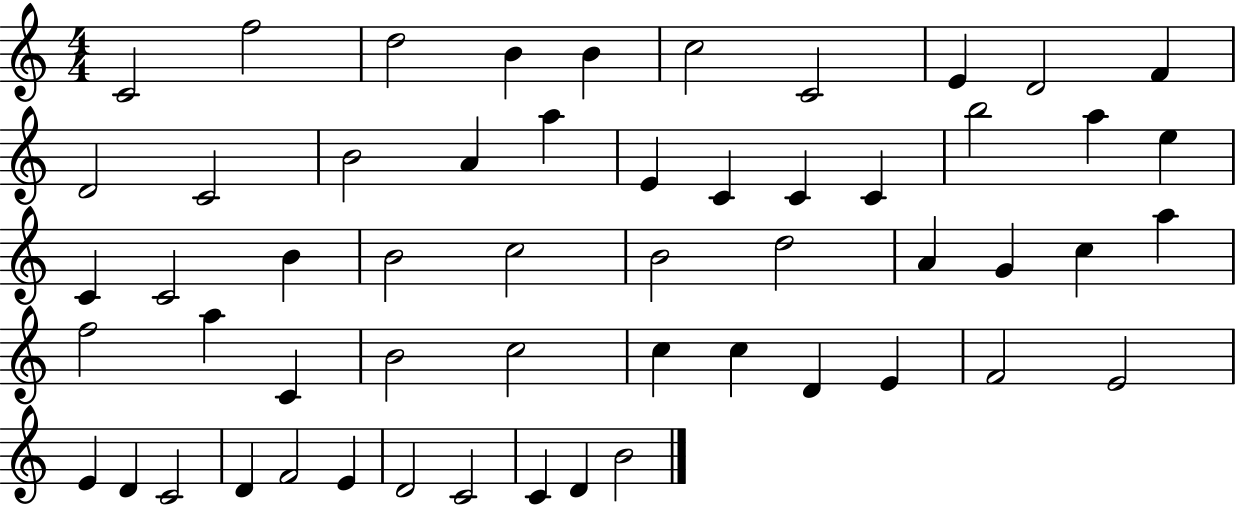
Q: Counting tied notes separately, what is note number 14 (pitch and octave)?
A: A4